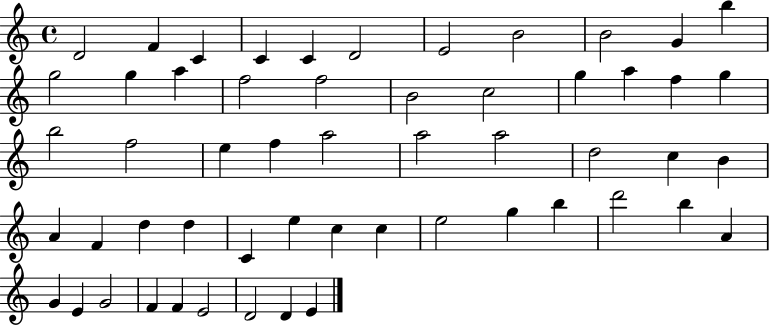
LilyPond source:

{
  \clef treble
  \time 4/4
  \defaultTimeSignature
  \key c \major
  d'2 f'4 c'4 | c'4 c'4 d'2 | e'2 b'2 | b'2 g'4 b''4 | \break g''2 g''4 a''4 | f''2 f''2 | b'2 c''2 | g''4 a''4 f''4 g''4 | \break b''2 f''2 | e''4 f''4 a''2 | a''2 a''2 | d''2 c''4 b'4 | \break a'4 f'4 d''4 d''4 | c'4 e''4 c''4 c''4 | e''2 g''4 b''4 | d'''2 b''4 a'4 | \break g'4 e'4 g'2 | f'4 f'4 e'2 | d'2 d'4 e'4 | \bar "|."
}